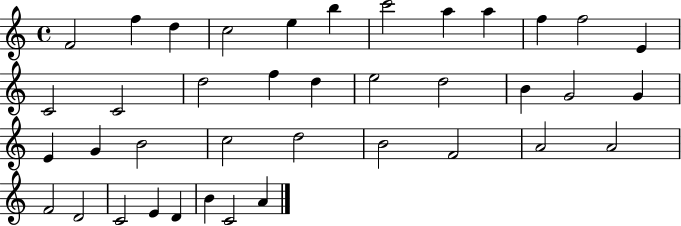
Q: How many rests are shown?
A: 0